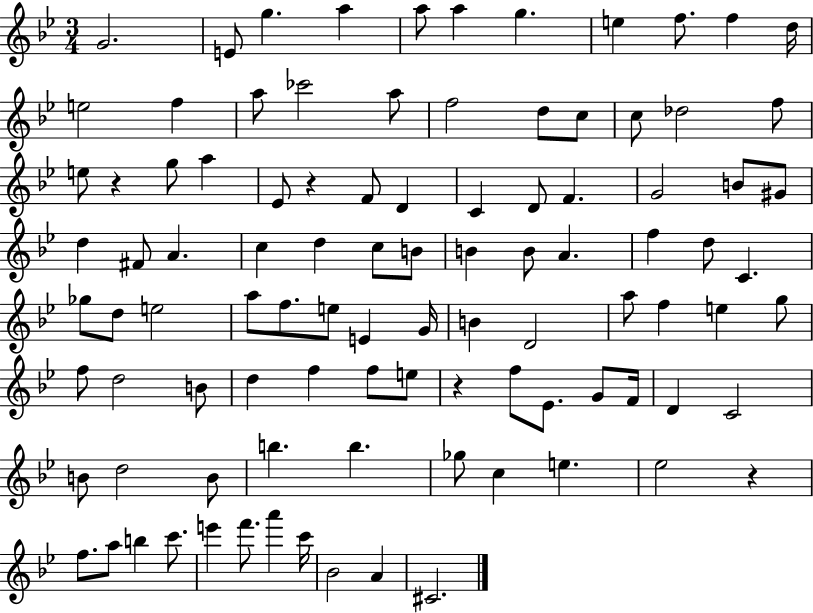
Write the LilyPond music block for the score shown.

{
  \clef treble
  \numericTimeSignature
  \time 3/4
  \key bes \major
  g'2. | e'8 g''4. a''4 | a''8 a''4 g''4. | e''4 f''8. f''4 d''16 | \break e''2 f''4 | a''8 ces'''2 a''8 | f''2 d''8 c''8 | c''8 des''2 f''8 | \break e''8 r4 g''8 a''4 | ees'8 r4 f'8 d'4 | c'4 d'8 f'4. | g'2 b'8 gis'8 | \break d''4 fis'8 a'4. | c''4 d''4 c''8 b'8 | b'4 b'8 a'4. | f''4 d''8 c'4. | \break ges''8 d''8 e''2 | a''8 f''8. e''8 e'4 g'16 | b'4 d'2 | a''8 f''4 e''4 g''8 | \break f''8 d''2 b'8 | d''4 f''4 f''8 e''8 | r4 f''8 ees'8. g'8 f'16 | d'4 c'2 | \break b'8 d''2 b'8 | b''4. b''4. | ges''8 c''4 e''4. | ees''2 r4 | \break f''8. a''8 b''4 c'''8. | e'''4 f'''8. a'''4 c'''16 | bes'2 a'4 | cis'2. | \break \bar "|."
}